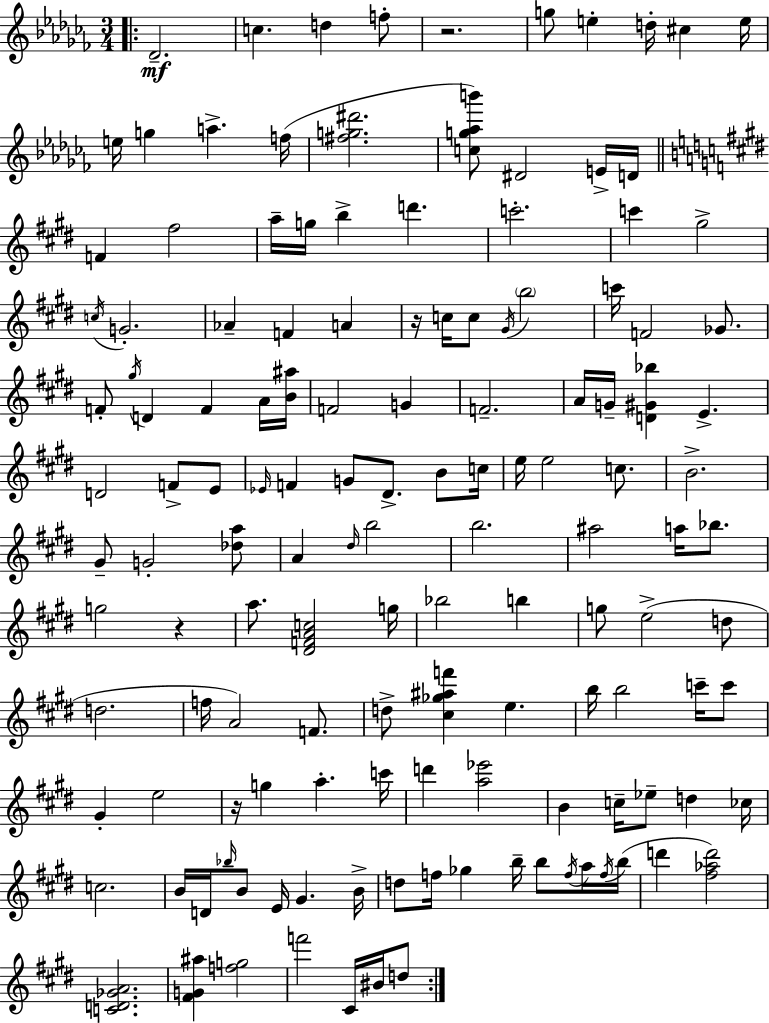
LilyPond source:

{
  \clef treble
  \numericTimeSignature
  \time 3/4
  \key aes \minor
  \repeat volta 2 { \bar ".|:" des'2.--\mf | c''4. d''4 f''8-. | r2. | g''8 e''4-. d''16-. cis''4 e''16 | \break e''16 g''4 a''4.-> f''16( | <fis'' g'' dis'''>2. | <c'' g'' aes'' b'''>8) dis'2 e'16-> d'16 | \bar "||" \break \key e \major f'4 fis''2 | a''16-- g''16 b''4-> d'''4. | c'''2.-. | c'''4 gis''2-> | \break \acciaccatura { c''16 } g'2.-. | aes'4-- f'4 a'4 | r16 c''16 c''8 \acciaccatura { gis'16 } \parenthesize b''2 | c'''16 f'2 ges'8. | \break f'8-. \acciaccatura { gis''16 } d'4 f'4 a'16 <b' ais''>16 | f'2 g'4 | f'2.-- | a'16 g'16-- <d' gis' bes''>4 e'4.-> | \break d'2 f'8-> e'8 | \grace { ees'16 } f'4 g'8 dis'8.-> b'8 c''16 | e''16 e''2 c''8. | b'2.-> | \break gis'8-- g'2-. <des'' a''>8 | a'4 \grace { dis''16 } b''2 | b''2. | ais''2 a''16 bes''8. | \break g''2 r4 | a''8. <dis' f' a' c''>2 g''16 | bes''2 b''4 | g''8 e''2->( d''8 | \break d''2. | f''16 a'2) f'8. | d''8-> <cis'' ges'' ais'' f'''>4 e''4. | b''16 b''2 c'''16-- c'''8 | \break gis'4-. e''2 | r16 g''4 a''4.-. c'''16 | d'''4 <a'' ees'''>2 | b'4 c''16-- ees''8-- d''4 ces''16 | \break c''2. | b'16 d'16 \grace { bes''16 } b'8 e'16 gis'4. b'16-> | d''8 f''16 ges''4 b''16-- b''8 \acciaccatura { f''16 } a''16 \acciaccatura { f''16 }( b''16 | d'''4 <fis'' aes'' d'''>2) | \break <c' d' ges' a'>2. | <fis' g' ais''>4 <f'' g''>2 | f'''2 cis'16 bis'16 d''8 | }
}